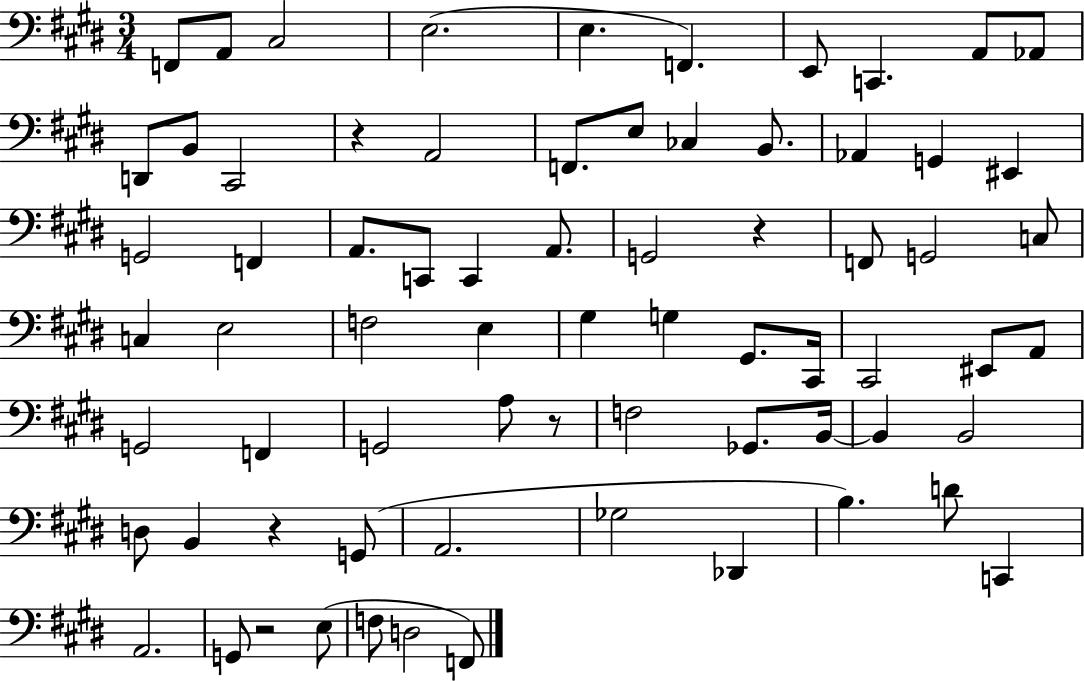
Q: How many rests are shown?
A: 5